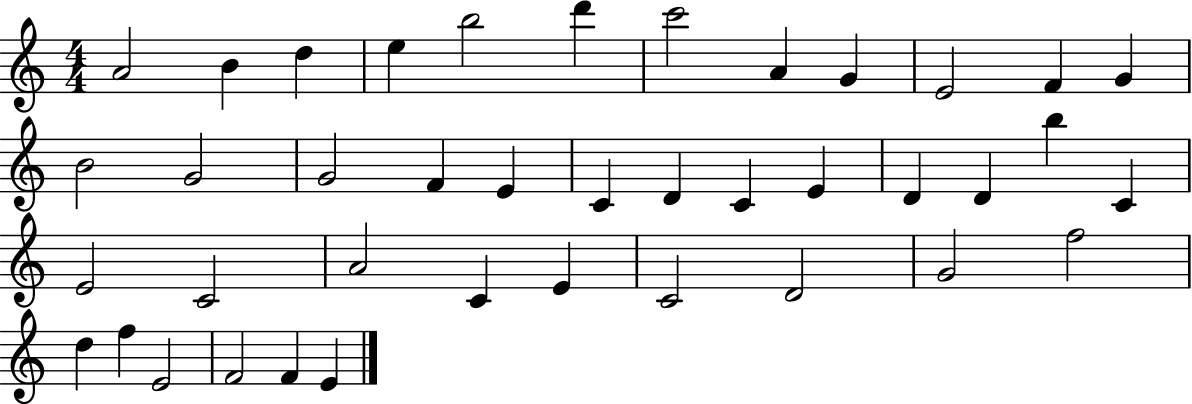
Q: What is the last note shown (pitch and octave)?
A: E4